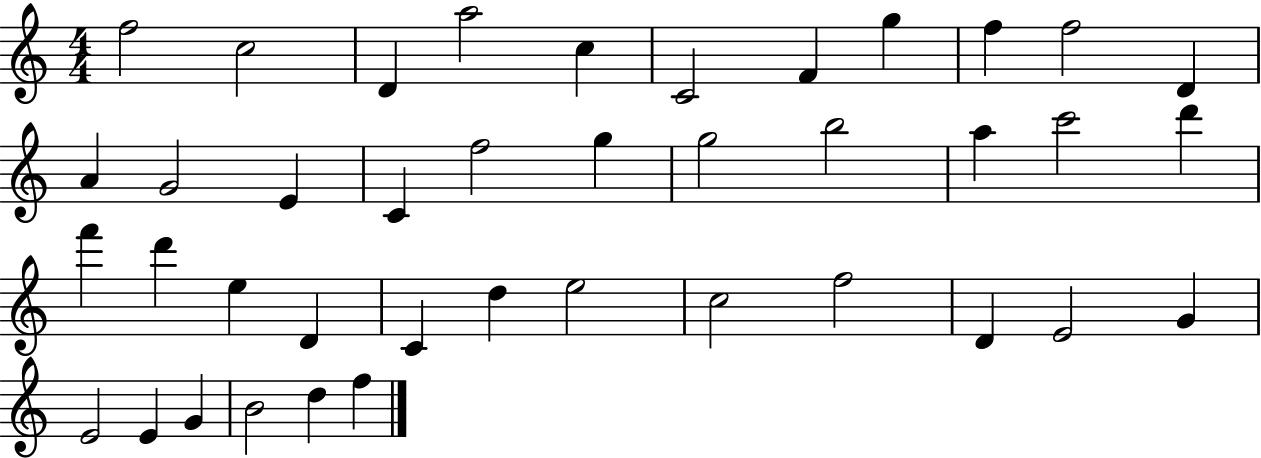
{
  \clef treble
  \numericTimeSignature
  \time 4/4
  \key c \major
  f''2 c''2 | d'4 a''2 c''4 | c'2 f'4 g''4 | f''4 f''2 d'4 | \break a'4 g'2 e'4 | c'4 f''2 g''4 | g''2 b''2 | a''4 c'''2 d'''4 | \break f'''4 d'''4 e''4 d'4 | c'4 d''4 e''2 | c''2 f''2 | d'4 e'2 g'4 | \break e'2 e'4 g'4 | b'2 d''4 f''4 | \bar "|."
}